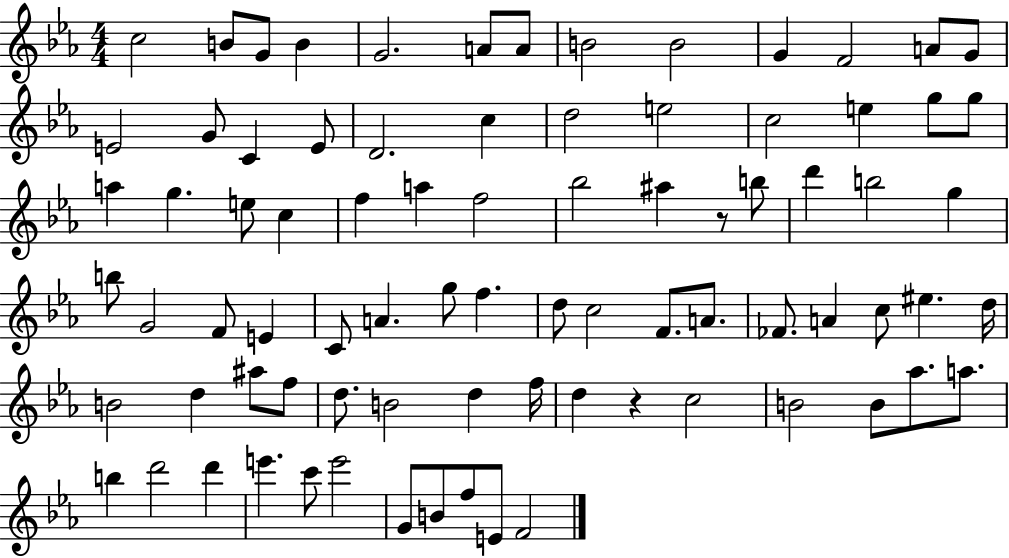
{
  \clef treble
  \numericTimeSignature
  \time 4/4
  \key ees \major
  c''2 b'8 g'8 b'4 | g'2. a'8 a'8 | b'2 b'2 | g'4 f'2 a'8 g'8 | \break e'2 g'8 c'4 e'8 | d'2. c''4 | d''2 e''2 | c''2 e''4 g''8 g''8 | \break a''4 g''4. e''8 c''4 | f''4 a''4 f''2 | bes''2 ais''4 r8 b''8 | d'''4 b''2 g''4 | \break b''8 g'2 f'8 e'4 | c'8 a'4. g''8 f''4. | d''8 c''2 f'8. a'8. | fes'8. a'4 c''8 eis''4. d''16 | \break b'2 d''4 ais''8 f''8 | d''8. b'2 d''4 f''16 | d''4 r4 c''2 | b'2 b'8 aes''8. a''8. | \break b''4 d'''2 d'''4 | e'''4. c'''8 e'''2 | g'8 b'8 f''8 e'8 f'2 | \bar "|."
}